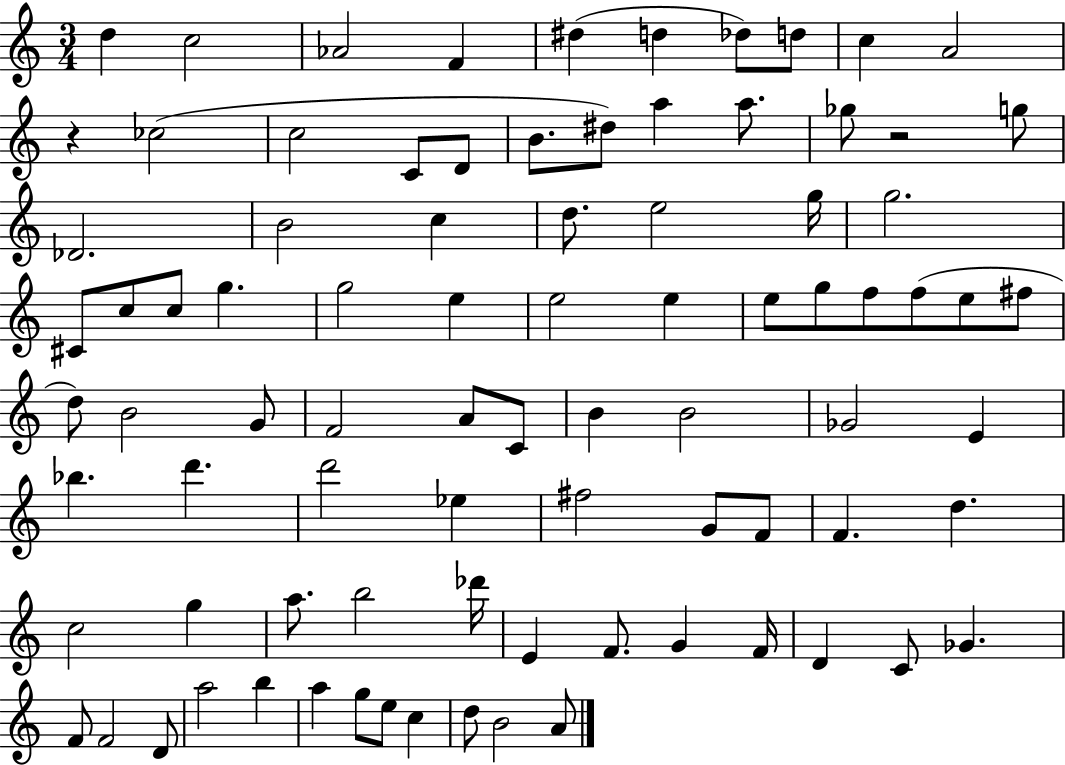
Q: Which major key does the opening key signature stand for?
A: C major